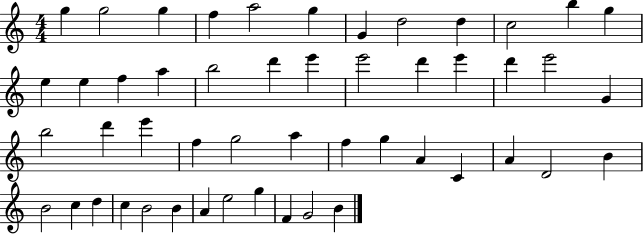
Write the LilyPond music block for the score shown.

{
  \clef treble
  \numericTimeSignature
  \time 4/4
  \key c \major
  g''4 g''2 g''4 | f''4 a''2 g''4 | g'4 d''2 d''4 | c''2 b''4 g''4 | \break e''4 e''4 f''4 a''4 | b''2 d'''4 e'''4 | e'''2 d'''4 e'''4 | d'''4 e'''2 g'4 | \break b''2 d'''4 e'''4 | f''4 g''2 a''4 | f''4 g''4 a'4 c'4 | a'4 d'2 b'4 | \break b'2 c''4 d''4 | c''4 b'2 b'4 | a'4 e''2 g''4 | f'4 g'2 b'4 | \break \bar "|."
}